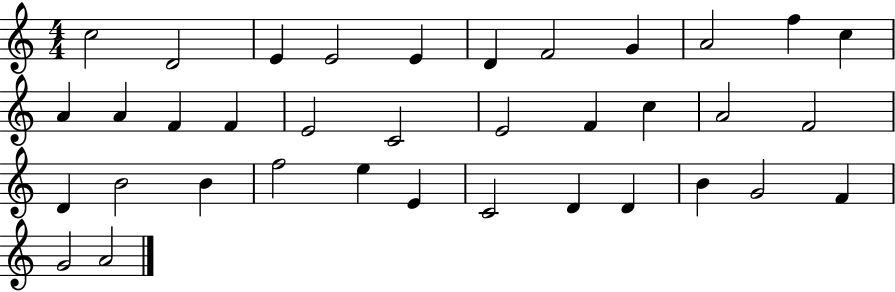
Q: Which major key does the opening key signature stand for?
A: C major